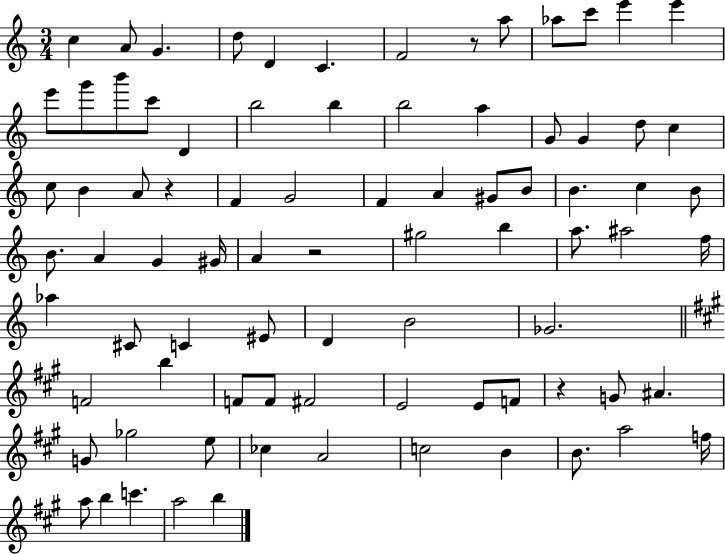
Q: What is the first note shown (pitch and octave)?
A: C5